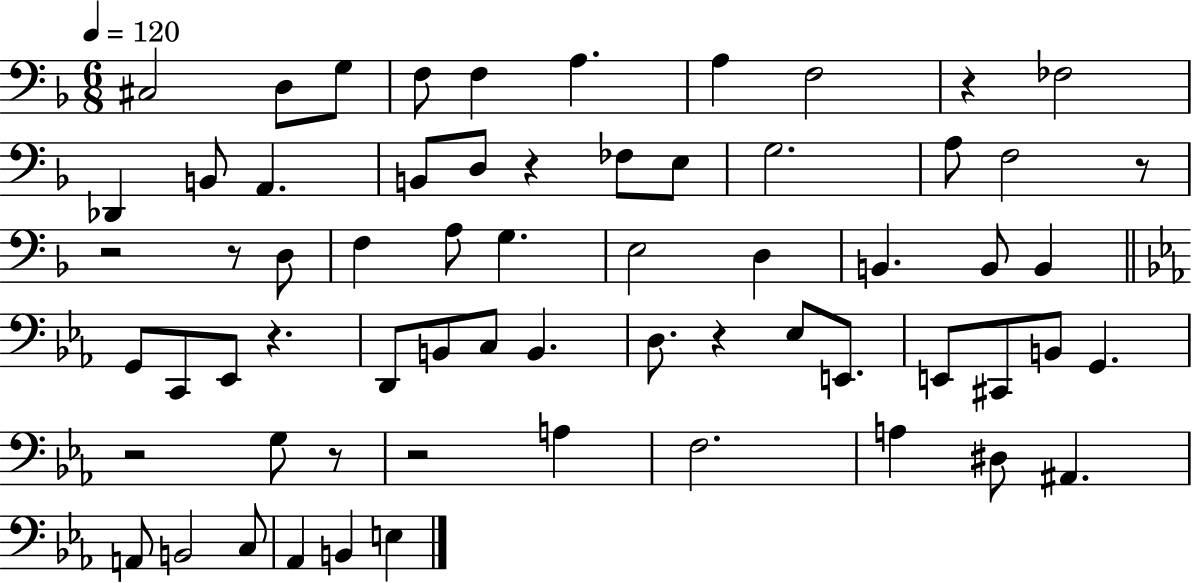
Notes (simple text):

C#3/h D3/e G3/e F3/e F3/q A3/q. A3/q F3/h R/q Fb3/h Db2/q B2/e A2/q. B2/e D3/e R/q Fb3/e E3/e G3/h. A3/e F3/h R/e R/h R/e D3/e F3/q A3/e G3/q. E3/h D3/q B2/q. B2/e B2/q G2/e C2/e Eb2/e R/q. D2/e B2/e C3/e B2/q. D3/e. R/q Eb3/e E2/e. E2/e C#2/e B2/e G2/q. R/h G3/e R/e R/h A3/q F3/h. A3/q D#3/e A#2/q. A2/e B2/h C3/e Ab2/q B2/q E3/q